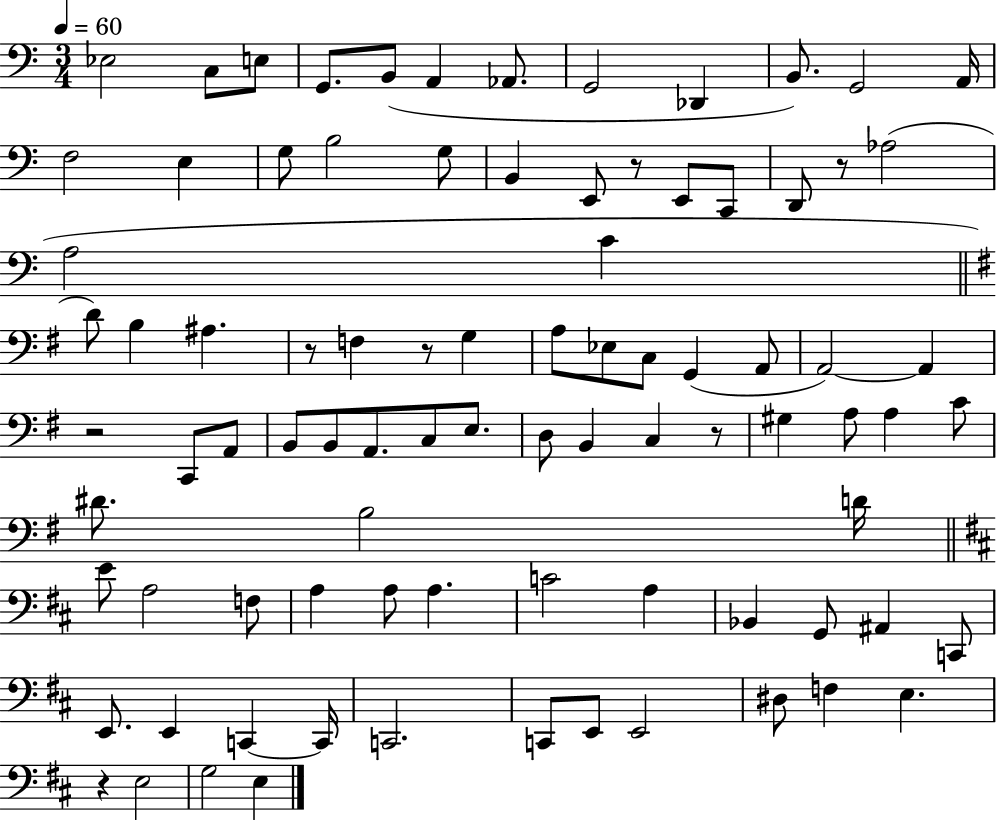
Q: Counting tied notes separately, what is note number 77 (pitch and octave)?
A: E3